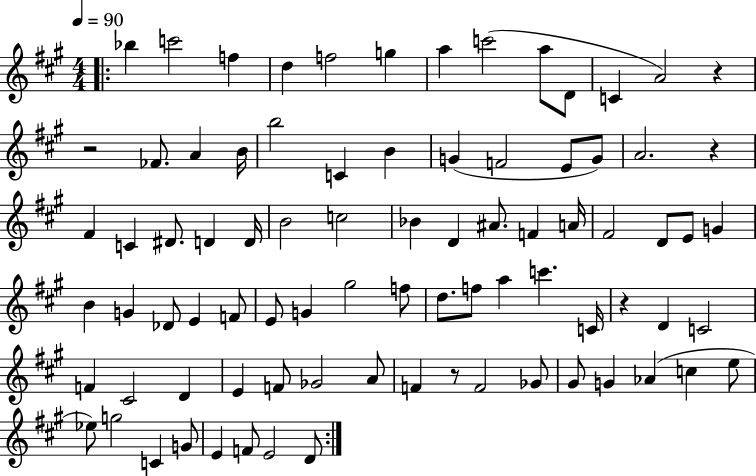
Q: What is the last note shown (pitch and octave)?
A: D4